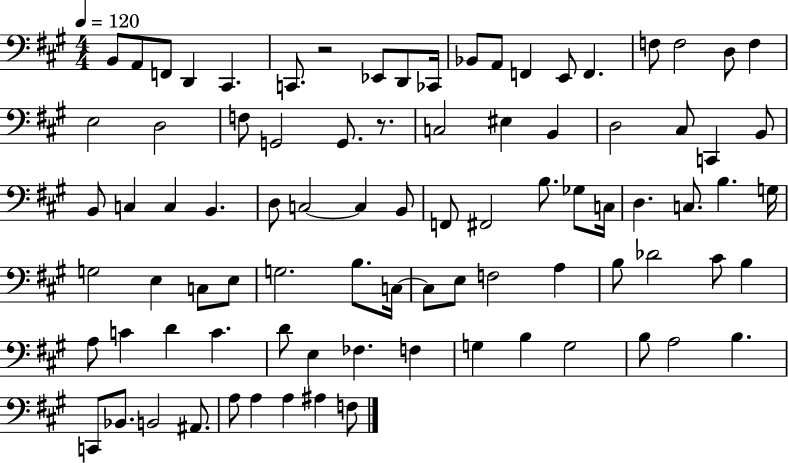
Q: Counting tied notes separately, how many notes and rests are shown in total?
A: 87